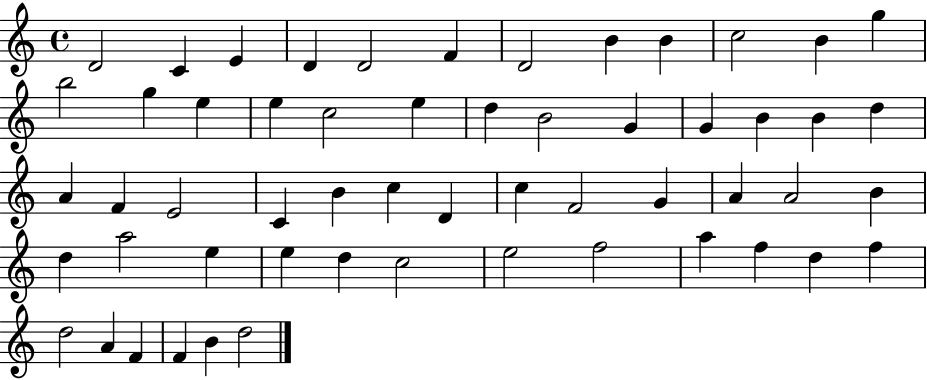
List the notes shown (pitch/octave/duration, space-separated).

D4/h C4/q E4/q D4/q D4/h F4/q D4/h B4/q B4/q C5/h B4/q G5/q B5/h G5/q E5/q E5/q C5/h E5/q D5/q B4/h G4/q G4/q B4/q B4/q D5/q A4/q F4/q E4/h C4/q B4/q C5/q D4/q C5/q F4/h G4/q A4/q A4/h B4/q D5/q A5/h E5/q E5/q D5/q C5/h E5/h F5/h A5/q F5/q D5/q F5/q D5/h A4/q F4/q F4/q B4/q D5/h